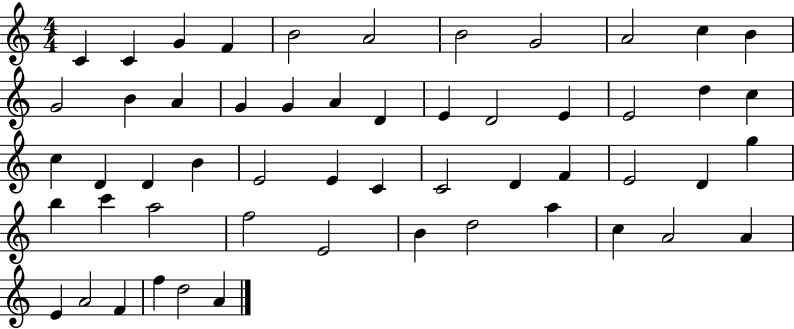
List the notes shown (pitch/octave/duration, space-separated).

C4/q C4/q G4/q F4/q B4/h A4/h B4/h G4/h A4/h C5/q B4/q G4/h B4/q A4/q G4/q G4/q A4/q D4/q E4/q D4/h E4/q E4/h D5/q C5/q C5/q D4/q D4/q B4/q E4/h E4/q C4/q C4/h D4/q F4/q E4/h D4/q G5/q B5/q C6/q A5/h F5/h E4/h B4/q D5/h A5/q C5/q A4/h A4/q E4/q A4/h F4/q F5/q D5/h A4/q